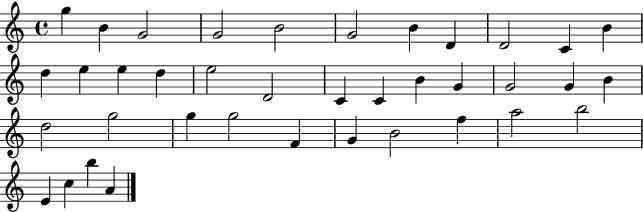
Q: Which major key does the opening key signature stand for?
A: C major